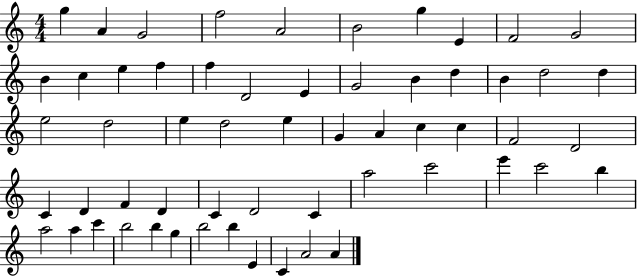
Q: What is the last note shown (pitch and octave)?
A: A4